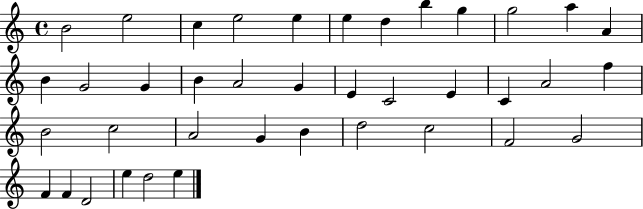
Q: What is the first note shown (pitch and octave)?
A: B4